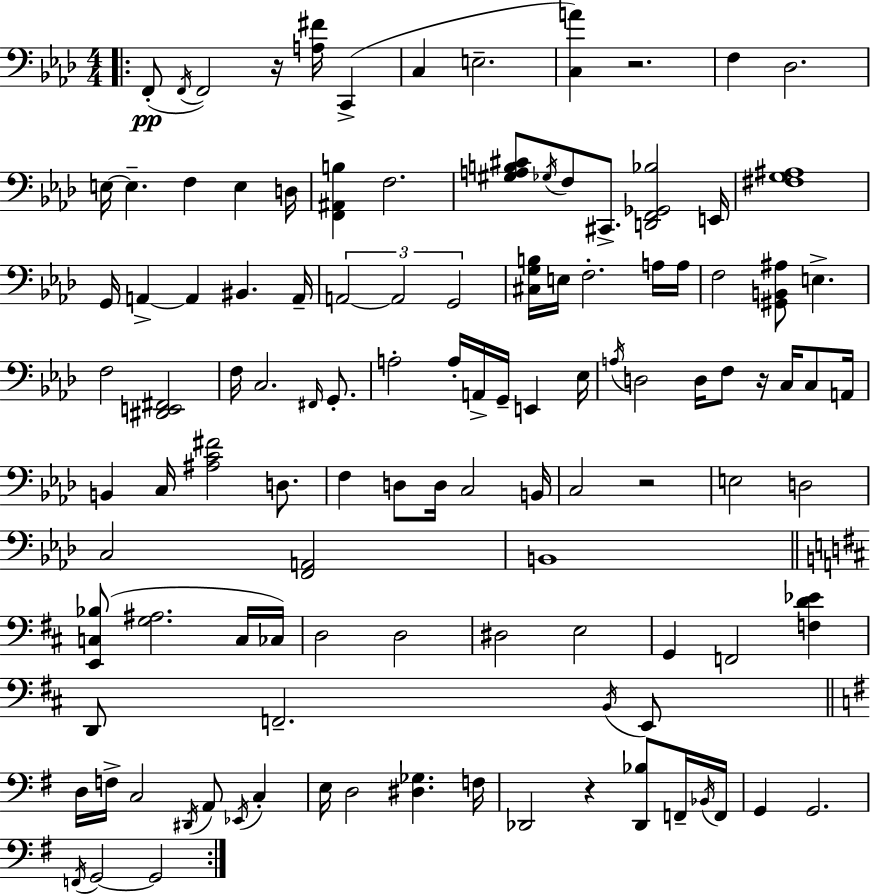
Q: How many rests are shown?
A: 5